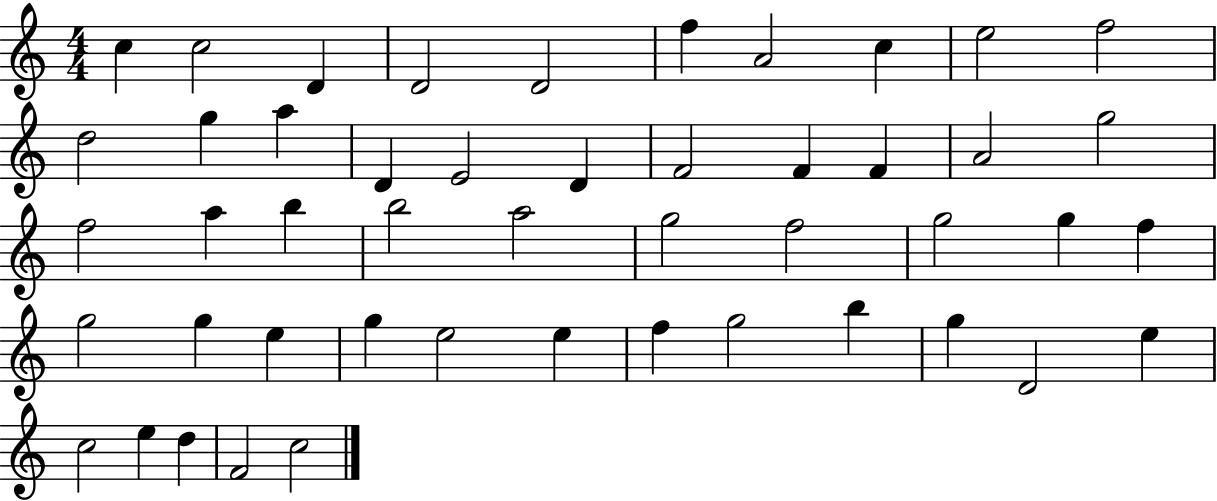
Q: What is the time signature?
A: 4/4